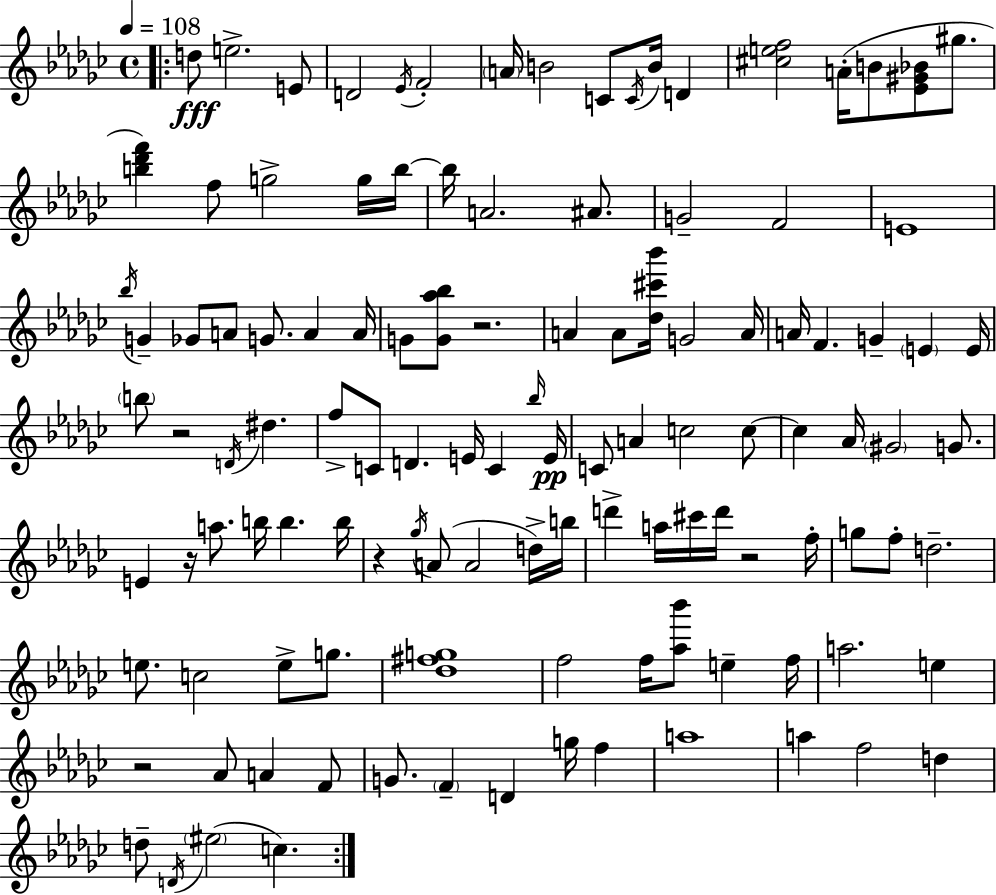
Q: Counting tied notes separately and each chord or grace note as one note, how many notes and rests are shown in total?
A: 117